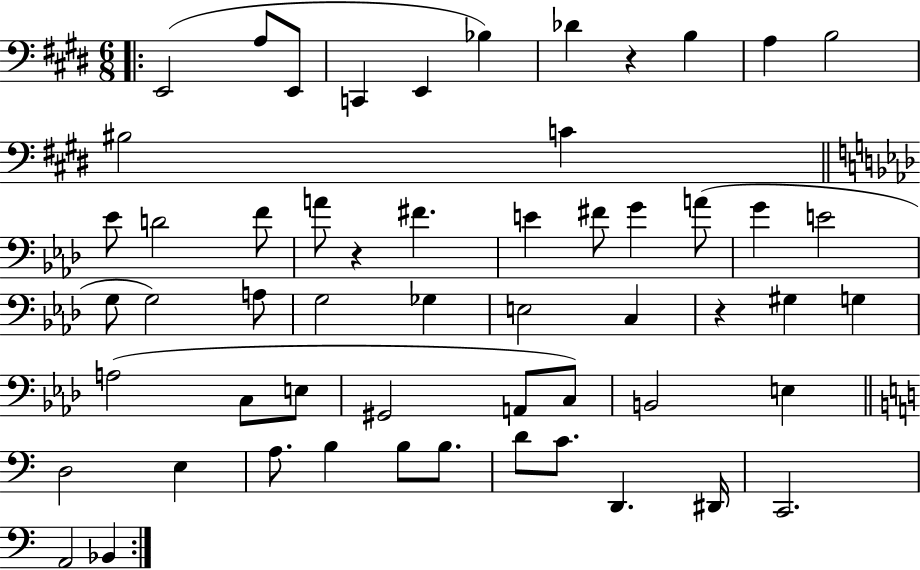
E2/h A3/e E2/e C2/q E2/q Bb3/q Db4/q R/q B3/q A3/q B3/h B#3/h C4/q Eb4/e D4/h F4/e A4/e R/q F#4/q. E4/q F#4/e G4/q A4/e G4/q E4/h G3/e G3/h A3/e G3/h Gb3/q E3/h C3/q R/q G#3/q G3/q A3/h C3/e E3/e G#2/h A2/e C3/e B2/h E3/q D3/h E3/q A3/e. B3/q B3/e B3/e. D4/e C4/e. D2/q. D#2/s C2/h. A2/h Bb2/q